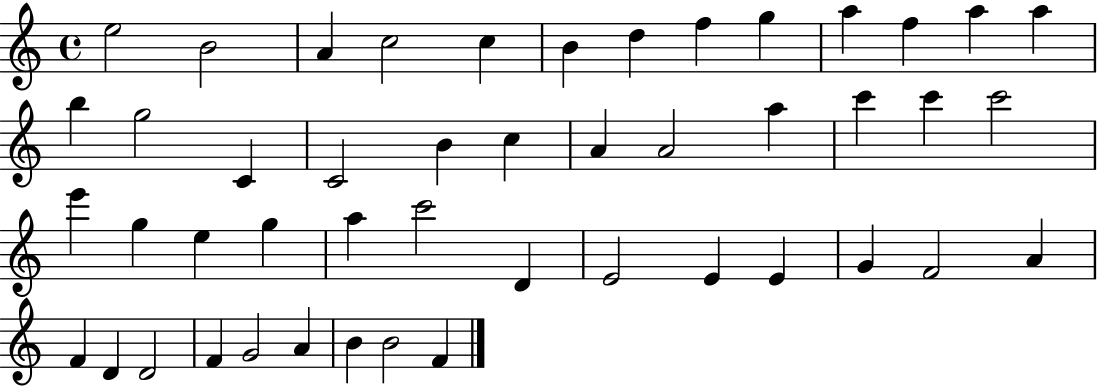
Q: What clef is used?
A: treble